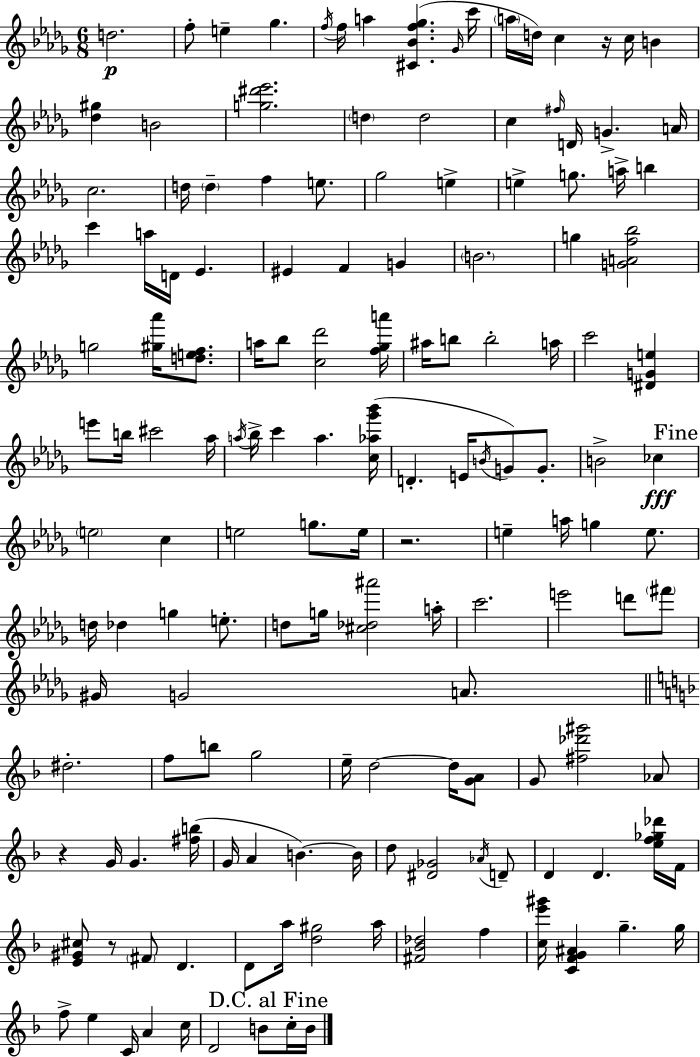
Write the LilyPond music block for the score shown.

{
  \clef treble
  \numericTimeSignature
  \time 6/8
  \key bes \minor
  d''2.\p | f''8-. e''4-- ges''4. | \acciaccatura { f''16 } f''16 a''4 <cis' bes' f'' ges''>4.( \grace { ges'16 } c'''16 | \parenthesize a''16 d''16) c''4 r16 c''16 b'4 | \break <des'' gis''>4 b'2 | <g'' dis''' ees'''>2. | \parenthesize d''4 d''2 | c''4 \grace { fis''16 } d'16 g'4.-> a'16 | \break c''2. | d''16 \parenthesize d''4-- f''4 e''8. | ges''2 e''4-> | e''4-> g''8. a''16-> b''4 | \break c'''4 a''16 d'16 ees'4. | eis'4 f'4 g'4 | \parenthesize b'2. | g''4 <g' a' f'' bes''>2 | \break g''2 <gis'' aes'''>16 <d'' e'' f''>8. | a''16 bes''8 <c'' des'''>2 <f'' ges'' a'''>16 | ais''16 b''8 b''2-. a''16 | c'''2 <dis' g' e''>4 | \break e'''8 b''16 cis'''2 aes''16 | \acciaccatura { a''16 } bes''16-> c'''4 a''4. <c'' aes'' ges''' bes'''>16( | d'4.-. e'16 \acciaccatura { b'16 } g'8) g'8.-. | b'2-> ces''4\fff | \break \once \override Score.RehearsalMark.break-visibility = #begin-of-line-invisible \once \override Score.RehearsalMark.self-alignment-X = #RIGHT \mark "Fine" \parenthesize e''2 c''4 | e''2 g''8. e''16 | r2. | e''4-- a''16 g''4 e''8. | \break d''16 des''4 g''4 e''8.-. | d''8 g''16 <cis'' des'' ais'''>2 a''16-. | c'''2. | e'''2 d'''8 \parenthesize fis'''8 | \break gis'16 g'2 a'8. | \bar "||" \break \key f \major dis''2.-. | f''8 b''8 g''2 | e''16-- d''2~ d''16 <g' a'>8 | g'8 <fis'' des''' gis'''>2 aes'8 | \break r4 g'16 g'4. <fis'' b''>16( | g'16 a'4 b'4.~) b'16 | d''8 <dis' ges'>2 \acciaccatura { aes'16 } d'8-- | d'4 d'4. <e'' f'' ges'' des'''>16 f'16 | \break <e' gis' cis''>8 r8 \parenthesize fis'8 d'4. | d'8 a''16 <d'' gis''>2 a''16 | <fis' bes' des''>2 f''4 | <c'' e''' gis'''>16 <c' f' g' ais'>4 g''4.-- g''16 | \break f''8-> e''4 c'16 a'4 c''16 | d'2 b'8 c''16-. b'16 | \once \override Score.RehearsalMark.break-visibility = #begin-of-line-invisible \once \override Score.RehearsalMark.self-alignment-X = #RIGHT \mark "D.C. al Fine" \bar "|."
}